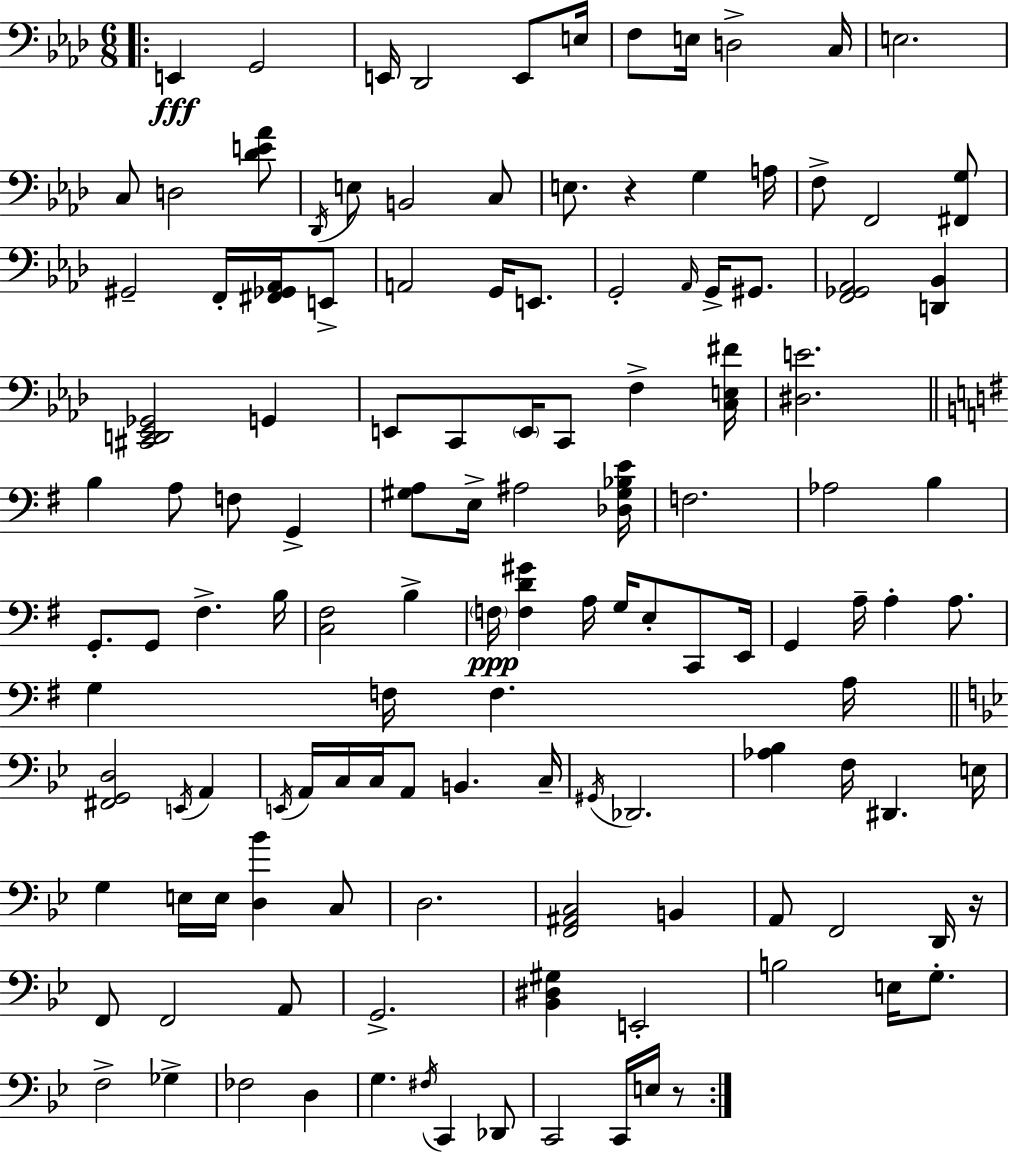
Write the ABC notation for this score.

X:1
T:
M:6/8
L:1/8
K:Fm clef=bass
|: !fff!=E,,2 G,,4 | =E,,/2 D,,4 =E,, =E,/2 | F, =E,/2 !accent!=D,4 C,/2 | =E,6 |
C, =D,4 [_D=EA] | {/D,,/2} =E, =B,,4 C, | =E,3/2 z2 G,2 =A,/2 | !accent!F, F,,4 [^F,,G,] |
!tenuto!^G,,4 .F,,/2 [^F,,_G,,A,,]/2 !accent!=E,, | =A,,4 G,,/2 =E,,3/2 | .G,,4 {A,,/2} !accent!G,,/2 ^G,,3/2 | [F,,_G,,A,,]4 [=D,,B,,]2 |
[^C,,=D,,E,,_G,,]4 =G,,2 | =E,, C,, =E,,/2 C,, !accent!F,2 [C,=E,^F]/2 | [^D,=E]6 ||
K:G clef=bass
B,2 A, =F, !accent!G,,2 | [^G,A,] !accent!E,/2 ^A,4 [_D,^G,_B,E]/2 | =F,6 | _A,4 B,2 |
.G,,3/2 G,, !accent!F,3 B,/2 | [C,F,]4 !accent!B,2 | !ppp!=F,/2 [=F,D^G]2 A,/2 =G,/2 .E, C,, E,,/2 | G,,2 !tenuto!A,/2 .A,2 A,3/2 |
G,2 =F,/2 =F,3 A,/2 ||
K:Bb clef=bass
[^F,,G,,D,]4 {/=E,,/2} A,,2 | {/=E,,/2} A,,/2 C,/2 C,/2 A,, =B,,3 !tenuto!C,/2 | {/^G,,/2} _D,,6 | [_A,B,]2 F,/2 ^D,,3 =E,/2 |
G,2 =E,/2 =E,/2 [D,B]2 C, | D,6 | [F,,^A,,C,]4 =B,,2 | A,, F,,4 D,,/2 z/2 |
F,, F,,4 A,, | !accent!G,,6 | [B,,^D,^G,]2 .=E,,4 | =B,4 =E,/2 .G,3/2 |
!accent!F,4 !accent!_G,2 | _F,4 D,2 | G,3 {/^F,/2} C,,2 _D,, | C,,4 C,,/2 =E,/2 z :|